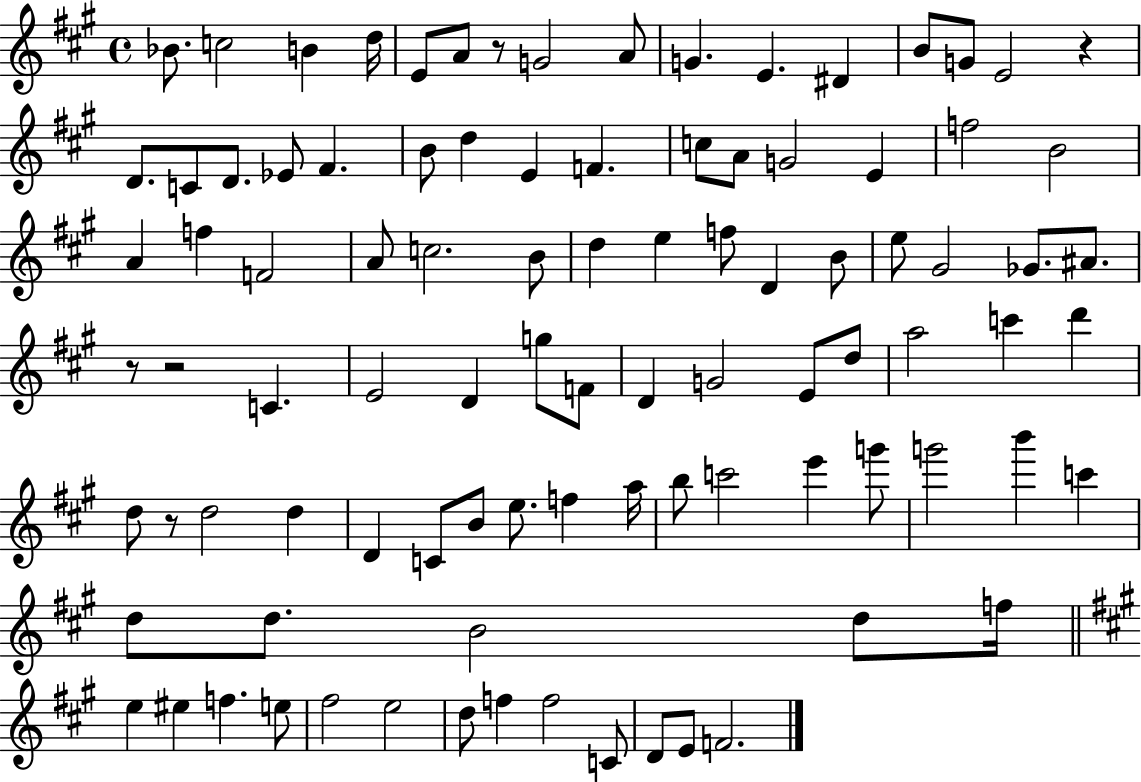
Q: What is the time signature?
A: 4/4